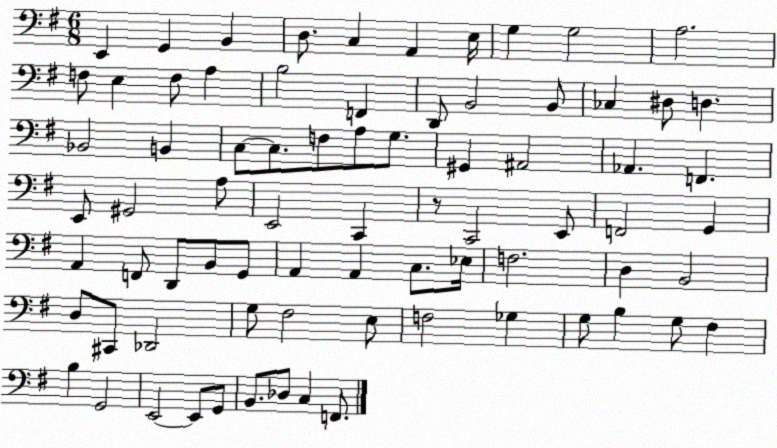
X:1
T:
M:6/8
L:1/8
K:G clef=bass
E,,2 G,,2 B,,2 | D,3/2 C,2 A,,2 E,/2 | G,2 G,4 | A,6 |
=F, E,2 =F, A,2 | B,4 =F,,2 | D,, B,,4 B,, | _C,2 ^D, =D,3 |
_B,,4 =B,,2 | C,- C,3/2 =F, A, G,3/2 | ^G,,2 ^A,,4 | _A,,3 =F,,3 |
E,, ^G,,4 A, | E,,4 C,,2 | z C,,4 E,, | =F,,4 G,,2 |
A,,2 =F,, D,, B,, G,, | A,,2 A,,2 C,3/2 _E,/2 | =F,6 | D,2 B,,4 |
D, ^C,, _D,,4 | G, F,4 E, | =F,4 _G,2 | G, B,2 G, F,2 |
B,2 G,,4 | E,,4- E,, G,, | B,,3/2 _D, C,2 =F,,3/2 |]